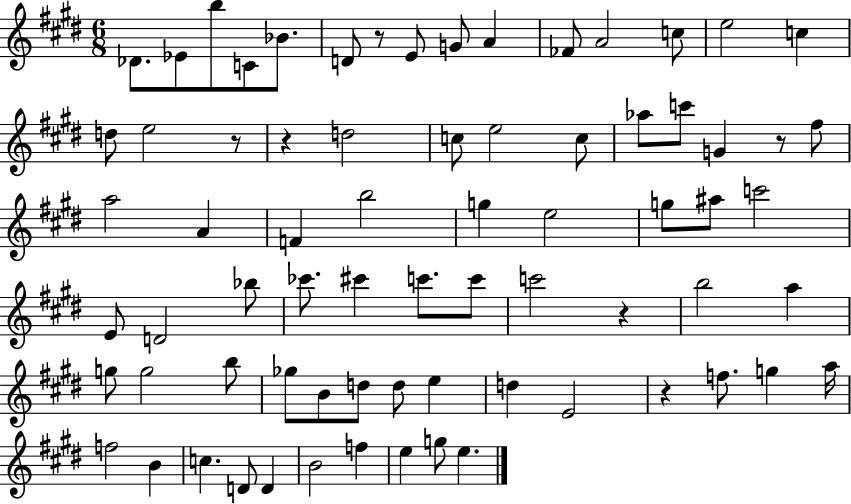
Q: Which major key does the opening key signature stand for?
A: E major